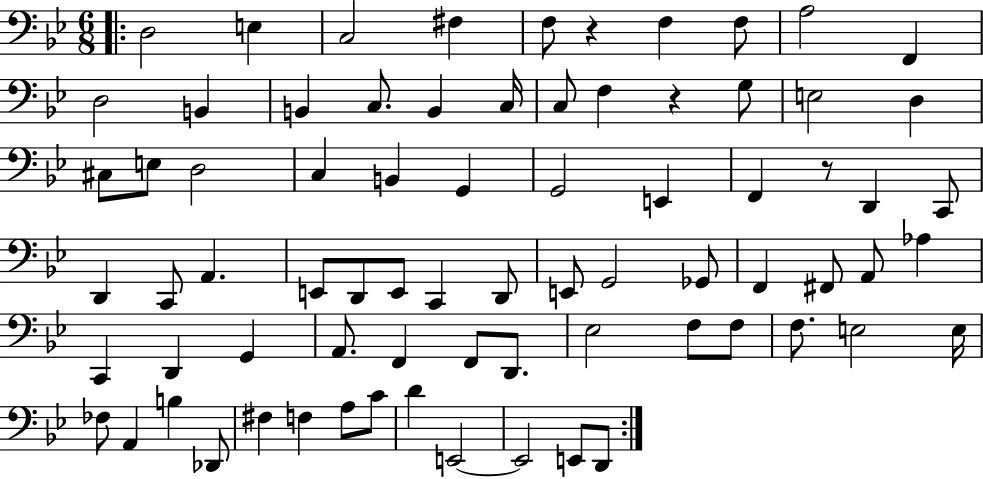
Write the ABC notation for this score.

X:1
T:
M:6/8
L:1/8
K:Bb clef=bass
|: D,4 =E,2 | C,4 ^F,2 | F, z2 F,2 F, | A,4 F,,2 |
D,4 =B,,2 | =B,,2 C,3/2 =B,,2 C,/2 | C, F,2 z2 G, | =E,4 D,2 |
^C, =E, D,4 | C,2 =B,,2 G,,2 | G,,4 =E,,2 | F,,2 z D,,2 C,, |
D,,2 C,, A,,3 | =E,, D,, =E,, C,,2 D,, | =E,, G,,4 _G,, | F,,2 ^F,, A,, _A,2 |
C,,2 D,,2 G,,2 | A,,3/2 F,,2 F,, D,,3/2 | E,4 F, F, | F,3/2 =E,4 =E,/2 |
_F, A,,2 =B,2 _D,, | ^F,2 =F,2 A, C | D2 =E,,4- | =E,,4 =E,, D,, :|